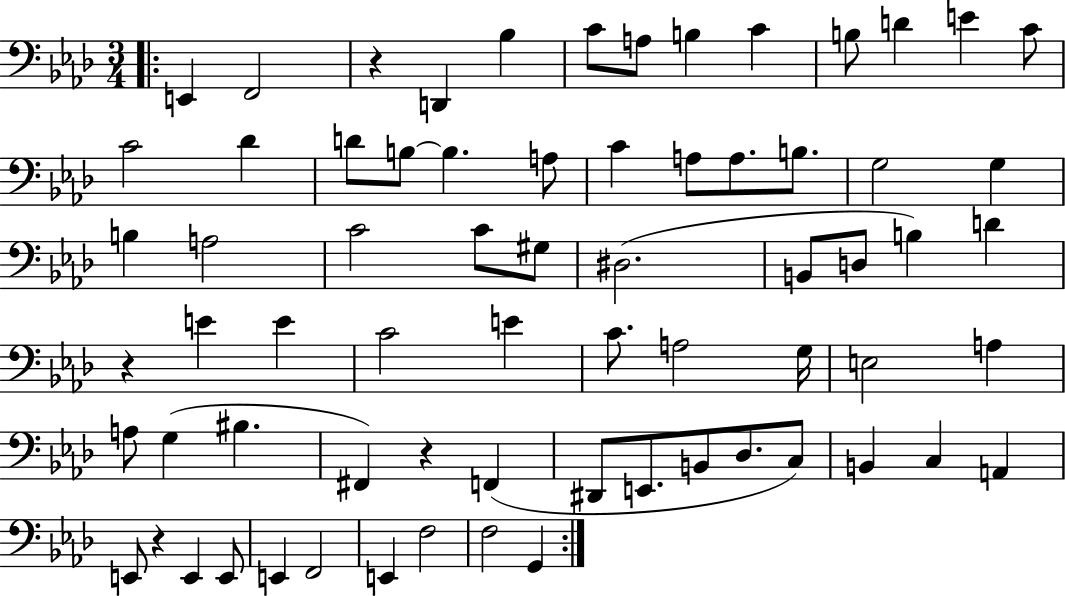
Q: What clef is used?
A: bass